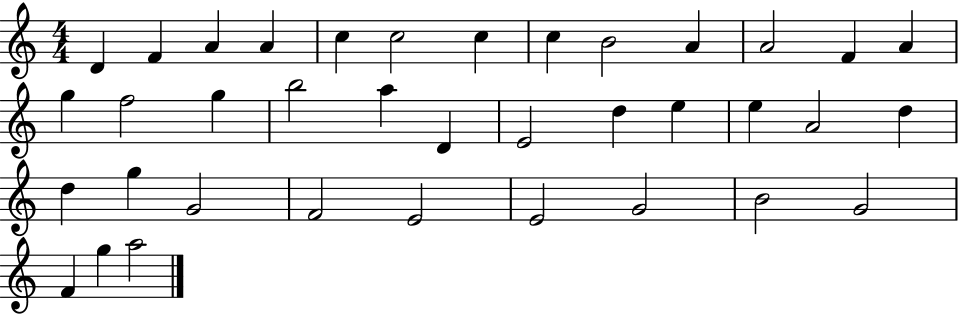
{
  \clef treble
  \numericTimeSignature
  \time 4/4
  \key c \major
  d'4 f'4 a'4 a'4 | c''4 c''2 c''4 | c''4 b'2 a'4 | a'2 f'4 a'4 | \break g''4 f''2 g''4 | b''2 a''4 d'4 | e'2 d''4 e''4 | e''4 a'2 d''4 | \break d''4 g''4 g'2 | f'2 e'2 | e'2 g'2 | b'2 g'2 | \break f'4 g''4 a''2 | \bar "|."
}